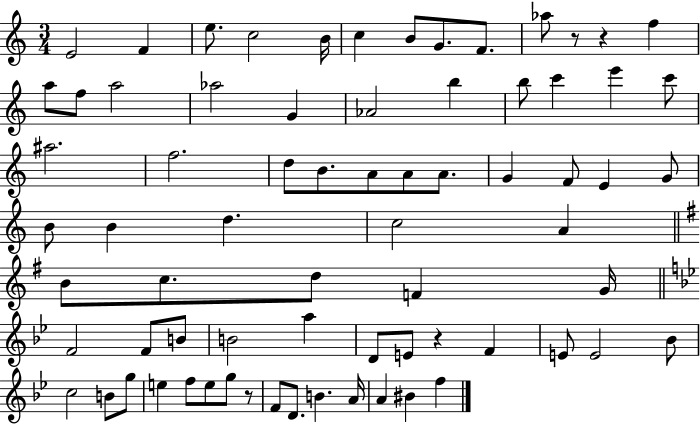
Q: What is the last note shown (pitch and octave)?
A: F5